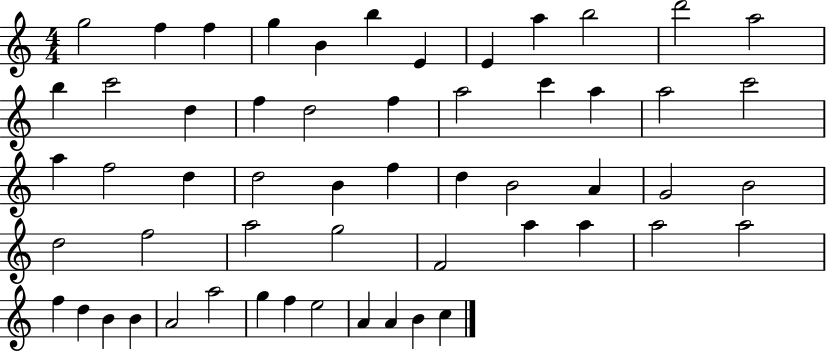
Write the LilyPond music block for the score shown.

{
  \clef treble
  \numericTimeSignature
  \time 4/4
  \key c \major
  g''2 f''4 f''4 | g''4 b'4 b''4 e'4 | e'4 a''4 b''2 | d'''2 a''2 | \break b''4 c'''2 d''4 | f''4 d''2 f''4 | a''2 c'''4 a''4 | a''2 c'''2 | \break a''4 f''2 d''4 | d''2 b'4 f''4 | d''4 b'2 a'4 | g'2 b'2 | \break d''2 f''2 | a''2 g''2 | f'2 a''4 a''4 | a''2 a''2 | \break f''4 d''4 b'4 b'4 | a'2 a''2 | g''4 f''4 e''2 | a'4 a'4 b'4 c''4 | \break \bar "|."
}